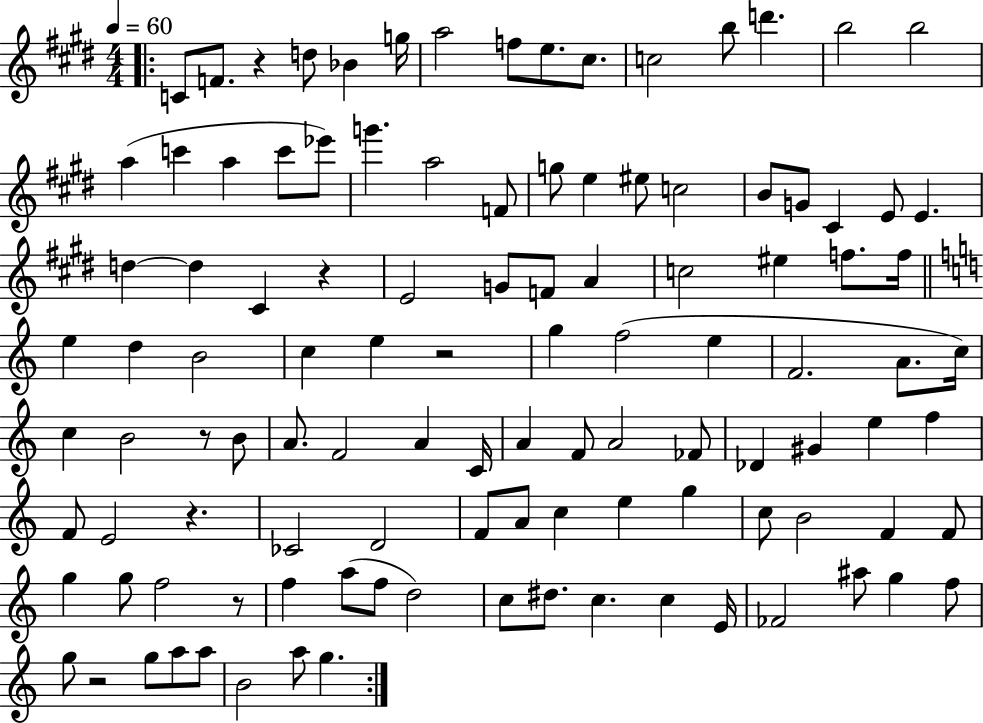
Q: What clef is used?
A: treble